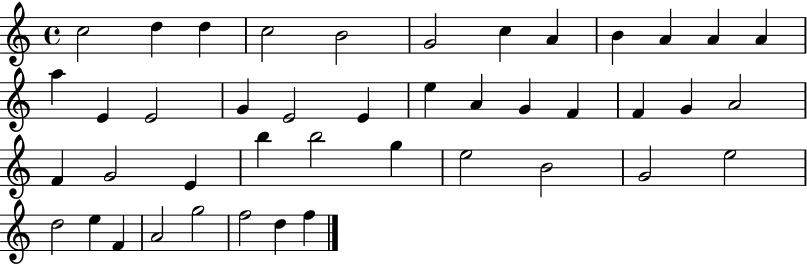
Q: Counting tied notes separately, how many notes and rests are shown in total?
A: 43